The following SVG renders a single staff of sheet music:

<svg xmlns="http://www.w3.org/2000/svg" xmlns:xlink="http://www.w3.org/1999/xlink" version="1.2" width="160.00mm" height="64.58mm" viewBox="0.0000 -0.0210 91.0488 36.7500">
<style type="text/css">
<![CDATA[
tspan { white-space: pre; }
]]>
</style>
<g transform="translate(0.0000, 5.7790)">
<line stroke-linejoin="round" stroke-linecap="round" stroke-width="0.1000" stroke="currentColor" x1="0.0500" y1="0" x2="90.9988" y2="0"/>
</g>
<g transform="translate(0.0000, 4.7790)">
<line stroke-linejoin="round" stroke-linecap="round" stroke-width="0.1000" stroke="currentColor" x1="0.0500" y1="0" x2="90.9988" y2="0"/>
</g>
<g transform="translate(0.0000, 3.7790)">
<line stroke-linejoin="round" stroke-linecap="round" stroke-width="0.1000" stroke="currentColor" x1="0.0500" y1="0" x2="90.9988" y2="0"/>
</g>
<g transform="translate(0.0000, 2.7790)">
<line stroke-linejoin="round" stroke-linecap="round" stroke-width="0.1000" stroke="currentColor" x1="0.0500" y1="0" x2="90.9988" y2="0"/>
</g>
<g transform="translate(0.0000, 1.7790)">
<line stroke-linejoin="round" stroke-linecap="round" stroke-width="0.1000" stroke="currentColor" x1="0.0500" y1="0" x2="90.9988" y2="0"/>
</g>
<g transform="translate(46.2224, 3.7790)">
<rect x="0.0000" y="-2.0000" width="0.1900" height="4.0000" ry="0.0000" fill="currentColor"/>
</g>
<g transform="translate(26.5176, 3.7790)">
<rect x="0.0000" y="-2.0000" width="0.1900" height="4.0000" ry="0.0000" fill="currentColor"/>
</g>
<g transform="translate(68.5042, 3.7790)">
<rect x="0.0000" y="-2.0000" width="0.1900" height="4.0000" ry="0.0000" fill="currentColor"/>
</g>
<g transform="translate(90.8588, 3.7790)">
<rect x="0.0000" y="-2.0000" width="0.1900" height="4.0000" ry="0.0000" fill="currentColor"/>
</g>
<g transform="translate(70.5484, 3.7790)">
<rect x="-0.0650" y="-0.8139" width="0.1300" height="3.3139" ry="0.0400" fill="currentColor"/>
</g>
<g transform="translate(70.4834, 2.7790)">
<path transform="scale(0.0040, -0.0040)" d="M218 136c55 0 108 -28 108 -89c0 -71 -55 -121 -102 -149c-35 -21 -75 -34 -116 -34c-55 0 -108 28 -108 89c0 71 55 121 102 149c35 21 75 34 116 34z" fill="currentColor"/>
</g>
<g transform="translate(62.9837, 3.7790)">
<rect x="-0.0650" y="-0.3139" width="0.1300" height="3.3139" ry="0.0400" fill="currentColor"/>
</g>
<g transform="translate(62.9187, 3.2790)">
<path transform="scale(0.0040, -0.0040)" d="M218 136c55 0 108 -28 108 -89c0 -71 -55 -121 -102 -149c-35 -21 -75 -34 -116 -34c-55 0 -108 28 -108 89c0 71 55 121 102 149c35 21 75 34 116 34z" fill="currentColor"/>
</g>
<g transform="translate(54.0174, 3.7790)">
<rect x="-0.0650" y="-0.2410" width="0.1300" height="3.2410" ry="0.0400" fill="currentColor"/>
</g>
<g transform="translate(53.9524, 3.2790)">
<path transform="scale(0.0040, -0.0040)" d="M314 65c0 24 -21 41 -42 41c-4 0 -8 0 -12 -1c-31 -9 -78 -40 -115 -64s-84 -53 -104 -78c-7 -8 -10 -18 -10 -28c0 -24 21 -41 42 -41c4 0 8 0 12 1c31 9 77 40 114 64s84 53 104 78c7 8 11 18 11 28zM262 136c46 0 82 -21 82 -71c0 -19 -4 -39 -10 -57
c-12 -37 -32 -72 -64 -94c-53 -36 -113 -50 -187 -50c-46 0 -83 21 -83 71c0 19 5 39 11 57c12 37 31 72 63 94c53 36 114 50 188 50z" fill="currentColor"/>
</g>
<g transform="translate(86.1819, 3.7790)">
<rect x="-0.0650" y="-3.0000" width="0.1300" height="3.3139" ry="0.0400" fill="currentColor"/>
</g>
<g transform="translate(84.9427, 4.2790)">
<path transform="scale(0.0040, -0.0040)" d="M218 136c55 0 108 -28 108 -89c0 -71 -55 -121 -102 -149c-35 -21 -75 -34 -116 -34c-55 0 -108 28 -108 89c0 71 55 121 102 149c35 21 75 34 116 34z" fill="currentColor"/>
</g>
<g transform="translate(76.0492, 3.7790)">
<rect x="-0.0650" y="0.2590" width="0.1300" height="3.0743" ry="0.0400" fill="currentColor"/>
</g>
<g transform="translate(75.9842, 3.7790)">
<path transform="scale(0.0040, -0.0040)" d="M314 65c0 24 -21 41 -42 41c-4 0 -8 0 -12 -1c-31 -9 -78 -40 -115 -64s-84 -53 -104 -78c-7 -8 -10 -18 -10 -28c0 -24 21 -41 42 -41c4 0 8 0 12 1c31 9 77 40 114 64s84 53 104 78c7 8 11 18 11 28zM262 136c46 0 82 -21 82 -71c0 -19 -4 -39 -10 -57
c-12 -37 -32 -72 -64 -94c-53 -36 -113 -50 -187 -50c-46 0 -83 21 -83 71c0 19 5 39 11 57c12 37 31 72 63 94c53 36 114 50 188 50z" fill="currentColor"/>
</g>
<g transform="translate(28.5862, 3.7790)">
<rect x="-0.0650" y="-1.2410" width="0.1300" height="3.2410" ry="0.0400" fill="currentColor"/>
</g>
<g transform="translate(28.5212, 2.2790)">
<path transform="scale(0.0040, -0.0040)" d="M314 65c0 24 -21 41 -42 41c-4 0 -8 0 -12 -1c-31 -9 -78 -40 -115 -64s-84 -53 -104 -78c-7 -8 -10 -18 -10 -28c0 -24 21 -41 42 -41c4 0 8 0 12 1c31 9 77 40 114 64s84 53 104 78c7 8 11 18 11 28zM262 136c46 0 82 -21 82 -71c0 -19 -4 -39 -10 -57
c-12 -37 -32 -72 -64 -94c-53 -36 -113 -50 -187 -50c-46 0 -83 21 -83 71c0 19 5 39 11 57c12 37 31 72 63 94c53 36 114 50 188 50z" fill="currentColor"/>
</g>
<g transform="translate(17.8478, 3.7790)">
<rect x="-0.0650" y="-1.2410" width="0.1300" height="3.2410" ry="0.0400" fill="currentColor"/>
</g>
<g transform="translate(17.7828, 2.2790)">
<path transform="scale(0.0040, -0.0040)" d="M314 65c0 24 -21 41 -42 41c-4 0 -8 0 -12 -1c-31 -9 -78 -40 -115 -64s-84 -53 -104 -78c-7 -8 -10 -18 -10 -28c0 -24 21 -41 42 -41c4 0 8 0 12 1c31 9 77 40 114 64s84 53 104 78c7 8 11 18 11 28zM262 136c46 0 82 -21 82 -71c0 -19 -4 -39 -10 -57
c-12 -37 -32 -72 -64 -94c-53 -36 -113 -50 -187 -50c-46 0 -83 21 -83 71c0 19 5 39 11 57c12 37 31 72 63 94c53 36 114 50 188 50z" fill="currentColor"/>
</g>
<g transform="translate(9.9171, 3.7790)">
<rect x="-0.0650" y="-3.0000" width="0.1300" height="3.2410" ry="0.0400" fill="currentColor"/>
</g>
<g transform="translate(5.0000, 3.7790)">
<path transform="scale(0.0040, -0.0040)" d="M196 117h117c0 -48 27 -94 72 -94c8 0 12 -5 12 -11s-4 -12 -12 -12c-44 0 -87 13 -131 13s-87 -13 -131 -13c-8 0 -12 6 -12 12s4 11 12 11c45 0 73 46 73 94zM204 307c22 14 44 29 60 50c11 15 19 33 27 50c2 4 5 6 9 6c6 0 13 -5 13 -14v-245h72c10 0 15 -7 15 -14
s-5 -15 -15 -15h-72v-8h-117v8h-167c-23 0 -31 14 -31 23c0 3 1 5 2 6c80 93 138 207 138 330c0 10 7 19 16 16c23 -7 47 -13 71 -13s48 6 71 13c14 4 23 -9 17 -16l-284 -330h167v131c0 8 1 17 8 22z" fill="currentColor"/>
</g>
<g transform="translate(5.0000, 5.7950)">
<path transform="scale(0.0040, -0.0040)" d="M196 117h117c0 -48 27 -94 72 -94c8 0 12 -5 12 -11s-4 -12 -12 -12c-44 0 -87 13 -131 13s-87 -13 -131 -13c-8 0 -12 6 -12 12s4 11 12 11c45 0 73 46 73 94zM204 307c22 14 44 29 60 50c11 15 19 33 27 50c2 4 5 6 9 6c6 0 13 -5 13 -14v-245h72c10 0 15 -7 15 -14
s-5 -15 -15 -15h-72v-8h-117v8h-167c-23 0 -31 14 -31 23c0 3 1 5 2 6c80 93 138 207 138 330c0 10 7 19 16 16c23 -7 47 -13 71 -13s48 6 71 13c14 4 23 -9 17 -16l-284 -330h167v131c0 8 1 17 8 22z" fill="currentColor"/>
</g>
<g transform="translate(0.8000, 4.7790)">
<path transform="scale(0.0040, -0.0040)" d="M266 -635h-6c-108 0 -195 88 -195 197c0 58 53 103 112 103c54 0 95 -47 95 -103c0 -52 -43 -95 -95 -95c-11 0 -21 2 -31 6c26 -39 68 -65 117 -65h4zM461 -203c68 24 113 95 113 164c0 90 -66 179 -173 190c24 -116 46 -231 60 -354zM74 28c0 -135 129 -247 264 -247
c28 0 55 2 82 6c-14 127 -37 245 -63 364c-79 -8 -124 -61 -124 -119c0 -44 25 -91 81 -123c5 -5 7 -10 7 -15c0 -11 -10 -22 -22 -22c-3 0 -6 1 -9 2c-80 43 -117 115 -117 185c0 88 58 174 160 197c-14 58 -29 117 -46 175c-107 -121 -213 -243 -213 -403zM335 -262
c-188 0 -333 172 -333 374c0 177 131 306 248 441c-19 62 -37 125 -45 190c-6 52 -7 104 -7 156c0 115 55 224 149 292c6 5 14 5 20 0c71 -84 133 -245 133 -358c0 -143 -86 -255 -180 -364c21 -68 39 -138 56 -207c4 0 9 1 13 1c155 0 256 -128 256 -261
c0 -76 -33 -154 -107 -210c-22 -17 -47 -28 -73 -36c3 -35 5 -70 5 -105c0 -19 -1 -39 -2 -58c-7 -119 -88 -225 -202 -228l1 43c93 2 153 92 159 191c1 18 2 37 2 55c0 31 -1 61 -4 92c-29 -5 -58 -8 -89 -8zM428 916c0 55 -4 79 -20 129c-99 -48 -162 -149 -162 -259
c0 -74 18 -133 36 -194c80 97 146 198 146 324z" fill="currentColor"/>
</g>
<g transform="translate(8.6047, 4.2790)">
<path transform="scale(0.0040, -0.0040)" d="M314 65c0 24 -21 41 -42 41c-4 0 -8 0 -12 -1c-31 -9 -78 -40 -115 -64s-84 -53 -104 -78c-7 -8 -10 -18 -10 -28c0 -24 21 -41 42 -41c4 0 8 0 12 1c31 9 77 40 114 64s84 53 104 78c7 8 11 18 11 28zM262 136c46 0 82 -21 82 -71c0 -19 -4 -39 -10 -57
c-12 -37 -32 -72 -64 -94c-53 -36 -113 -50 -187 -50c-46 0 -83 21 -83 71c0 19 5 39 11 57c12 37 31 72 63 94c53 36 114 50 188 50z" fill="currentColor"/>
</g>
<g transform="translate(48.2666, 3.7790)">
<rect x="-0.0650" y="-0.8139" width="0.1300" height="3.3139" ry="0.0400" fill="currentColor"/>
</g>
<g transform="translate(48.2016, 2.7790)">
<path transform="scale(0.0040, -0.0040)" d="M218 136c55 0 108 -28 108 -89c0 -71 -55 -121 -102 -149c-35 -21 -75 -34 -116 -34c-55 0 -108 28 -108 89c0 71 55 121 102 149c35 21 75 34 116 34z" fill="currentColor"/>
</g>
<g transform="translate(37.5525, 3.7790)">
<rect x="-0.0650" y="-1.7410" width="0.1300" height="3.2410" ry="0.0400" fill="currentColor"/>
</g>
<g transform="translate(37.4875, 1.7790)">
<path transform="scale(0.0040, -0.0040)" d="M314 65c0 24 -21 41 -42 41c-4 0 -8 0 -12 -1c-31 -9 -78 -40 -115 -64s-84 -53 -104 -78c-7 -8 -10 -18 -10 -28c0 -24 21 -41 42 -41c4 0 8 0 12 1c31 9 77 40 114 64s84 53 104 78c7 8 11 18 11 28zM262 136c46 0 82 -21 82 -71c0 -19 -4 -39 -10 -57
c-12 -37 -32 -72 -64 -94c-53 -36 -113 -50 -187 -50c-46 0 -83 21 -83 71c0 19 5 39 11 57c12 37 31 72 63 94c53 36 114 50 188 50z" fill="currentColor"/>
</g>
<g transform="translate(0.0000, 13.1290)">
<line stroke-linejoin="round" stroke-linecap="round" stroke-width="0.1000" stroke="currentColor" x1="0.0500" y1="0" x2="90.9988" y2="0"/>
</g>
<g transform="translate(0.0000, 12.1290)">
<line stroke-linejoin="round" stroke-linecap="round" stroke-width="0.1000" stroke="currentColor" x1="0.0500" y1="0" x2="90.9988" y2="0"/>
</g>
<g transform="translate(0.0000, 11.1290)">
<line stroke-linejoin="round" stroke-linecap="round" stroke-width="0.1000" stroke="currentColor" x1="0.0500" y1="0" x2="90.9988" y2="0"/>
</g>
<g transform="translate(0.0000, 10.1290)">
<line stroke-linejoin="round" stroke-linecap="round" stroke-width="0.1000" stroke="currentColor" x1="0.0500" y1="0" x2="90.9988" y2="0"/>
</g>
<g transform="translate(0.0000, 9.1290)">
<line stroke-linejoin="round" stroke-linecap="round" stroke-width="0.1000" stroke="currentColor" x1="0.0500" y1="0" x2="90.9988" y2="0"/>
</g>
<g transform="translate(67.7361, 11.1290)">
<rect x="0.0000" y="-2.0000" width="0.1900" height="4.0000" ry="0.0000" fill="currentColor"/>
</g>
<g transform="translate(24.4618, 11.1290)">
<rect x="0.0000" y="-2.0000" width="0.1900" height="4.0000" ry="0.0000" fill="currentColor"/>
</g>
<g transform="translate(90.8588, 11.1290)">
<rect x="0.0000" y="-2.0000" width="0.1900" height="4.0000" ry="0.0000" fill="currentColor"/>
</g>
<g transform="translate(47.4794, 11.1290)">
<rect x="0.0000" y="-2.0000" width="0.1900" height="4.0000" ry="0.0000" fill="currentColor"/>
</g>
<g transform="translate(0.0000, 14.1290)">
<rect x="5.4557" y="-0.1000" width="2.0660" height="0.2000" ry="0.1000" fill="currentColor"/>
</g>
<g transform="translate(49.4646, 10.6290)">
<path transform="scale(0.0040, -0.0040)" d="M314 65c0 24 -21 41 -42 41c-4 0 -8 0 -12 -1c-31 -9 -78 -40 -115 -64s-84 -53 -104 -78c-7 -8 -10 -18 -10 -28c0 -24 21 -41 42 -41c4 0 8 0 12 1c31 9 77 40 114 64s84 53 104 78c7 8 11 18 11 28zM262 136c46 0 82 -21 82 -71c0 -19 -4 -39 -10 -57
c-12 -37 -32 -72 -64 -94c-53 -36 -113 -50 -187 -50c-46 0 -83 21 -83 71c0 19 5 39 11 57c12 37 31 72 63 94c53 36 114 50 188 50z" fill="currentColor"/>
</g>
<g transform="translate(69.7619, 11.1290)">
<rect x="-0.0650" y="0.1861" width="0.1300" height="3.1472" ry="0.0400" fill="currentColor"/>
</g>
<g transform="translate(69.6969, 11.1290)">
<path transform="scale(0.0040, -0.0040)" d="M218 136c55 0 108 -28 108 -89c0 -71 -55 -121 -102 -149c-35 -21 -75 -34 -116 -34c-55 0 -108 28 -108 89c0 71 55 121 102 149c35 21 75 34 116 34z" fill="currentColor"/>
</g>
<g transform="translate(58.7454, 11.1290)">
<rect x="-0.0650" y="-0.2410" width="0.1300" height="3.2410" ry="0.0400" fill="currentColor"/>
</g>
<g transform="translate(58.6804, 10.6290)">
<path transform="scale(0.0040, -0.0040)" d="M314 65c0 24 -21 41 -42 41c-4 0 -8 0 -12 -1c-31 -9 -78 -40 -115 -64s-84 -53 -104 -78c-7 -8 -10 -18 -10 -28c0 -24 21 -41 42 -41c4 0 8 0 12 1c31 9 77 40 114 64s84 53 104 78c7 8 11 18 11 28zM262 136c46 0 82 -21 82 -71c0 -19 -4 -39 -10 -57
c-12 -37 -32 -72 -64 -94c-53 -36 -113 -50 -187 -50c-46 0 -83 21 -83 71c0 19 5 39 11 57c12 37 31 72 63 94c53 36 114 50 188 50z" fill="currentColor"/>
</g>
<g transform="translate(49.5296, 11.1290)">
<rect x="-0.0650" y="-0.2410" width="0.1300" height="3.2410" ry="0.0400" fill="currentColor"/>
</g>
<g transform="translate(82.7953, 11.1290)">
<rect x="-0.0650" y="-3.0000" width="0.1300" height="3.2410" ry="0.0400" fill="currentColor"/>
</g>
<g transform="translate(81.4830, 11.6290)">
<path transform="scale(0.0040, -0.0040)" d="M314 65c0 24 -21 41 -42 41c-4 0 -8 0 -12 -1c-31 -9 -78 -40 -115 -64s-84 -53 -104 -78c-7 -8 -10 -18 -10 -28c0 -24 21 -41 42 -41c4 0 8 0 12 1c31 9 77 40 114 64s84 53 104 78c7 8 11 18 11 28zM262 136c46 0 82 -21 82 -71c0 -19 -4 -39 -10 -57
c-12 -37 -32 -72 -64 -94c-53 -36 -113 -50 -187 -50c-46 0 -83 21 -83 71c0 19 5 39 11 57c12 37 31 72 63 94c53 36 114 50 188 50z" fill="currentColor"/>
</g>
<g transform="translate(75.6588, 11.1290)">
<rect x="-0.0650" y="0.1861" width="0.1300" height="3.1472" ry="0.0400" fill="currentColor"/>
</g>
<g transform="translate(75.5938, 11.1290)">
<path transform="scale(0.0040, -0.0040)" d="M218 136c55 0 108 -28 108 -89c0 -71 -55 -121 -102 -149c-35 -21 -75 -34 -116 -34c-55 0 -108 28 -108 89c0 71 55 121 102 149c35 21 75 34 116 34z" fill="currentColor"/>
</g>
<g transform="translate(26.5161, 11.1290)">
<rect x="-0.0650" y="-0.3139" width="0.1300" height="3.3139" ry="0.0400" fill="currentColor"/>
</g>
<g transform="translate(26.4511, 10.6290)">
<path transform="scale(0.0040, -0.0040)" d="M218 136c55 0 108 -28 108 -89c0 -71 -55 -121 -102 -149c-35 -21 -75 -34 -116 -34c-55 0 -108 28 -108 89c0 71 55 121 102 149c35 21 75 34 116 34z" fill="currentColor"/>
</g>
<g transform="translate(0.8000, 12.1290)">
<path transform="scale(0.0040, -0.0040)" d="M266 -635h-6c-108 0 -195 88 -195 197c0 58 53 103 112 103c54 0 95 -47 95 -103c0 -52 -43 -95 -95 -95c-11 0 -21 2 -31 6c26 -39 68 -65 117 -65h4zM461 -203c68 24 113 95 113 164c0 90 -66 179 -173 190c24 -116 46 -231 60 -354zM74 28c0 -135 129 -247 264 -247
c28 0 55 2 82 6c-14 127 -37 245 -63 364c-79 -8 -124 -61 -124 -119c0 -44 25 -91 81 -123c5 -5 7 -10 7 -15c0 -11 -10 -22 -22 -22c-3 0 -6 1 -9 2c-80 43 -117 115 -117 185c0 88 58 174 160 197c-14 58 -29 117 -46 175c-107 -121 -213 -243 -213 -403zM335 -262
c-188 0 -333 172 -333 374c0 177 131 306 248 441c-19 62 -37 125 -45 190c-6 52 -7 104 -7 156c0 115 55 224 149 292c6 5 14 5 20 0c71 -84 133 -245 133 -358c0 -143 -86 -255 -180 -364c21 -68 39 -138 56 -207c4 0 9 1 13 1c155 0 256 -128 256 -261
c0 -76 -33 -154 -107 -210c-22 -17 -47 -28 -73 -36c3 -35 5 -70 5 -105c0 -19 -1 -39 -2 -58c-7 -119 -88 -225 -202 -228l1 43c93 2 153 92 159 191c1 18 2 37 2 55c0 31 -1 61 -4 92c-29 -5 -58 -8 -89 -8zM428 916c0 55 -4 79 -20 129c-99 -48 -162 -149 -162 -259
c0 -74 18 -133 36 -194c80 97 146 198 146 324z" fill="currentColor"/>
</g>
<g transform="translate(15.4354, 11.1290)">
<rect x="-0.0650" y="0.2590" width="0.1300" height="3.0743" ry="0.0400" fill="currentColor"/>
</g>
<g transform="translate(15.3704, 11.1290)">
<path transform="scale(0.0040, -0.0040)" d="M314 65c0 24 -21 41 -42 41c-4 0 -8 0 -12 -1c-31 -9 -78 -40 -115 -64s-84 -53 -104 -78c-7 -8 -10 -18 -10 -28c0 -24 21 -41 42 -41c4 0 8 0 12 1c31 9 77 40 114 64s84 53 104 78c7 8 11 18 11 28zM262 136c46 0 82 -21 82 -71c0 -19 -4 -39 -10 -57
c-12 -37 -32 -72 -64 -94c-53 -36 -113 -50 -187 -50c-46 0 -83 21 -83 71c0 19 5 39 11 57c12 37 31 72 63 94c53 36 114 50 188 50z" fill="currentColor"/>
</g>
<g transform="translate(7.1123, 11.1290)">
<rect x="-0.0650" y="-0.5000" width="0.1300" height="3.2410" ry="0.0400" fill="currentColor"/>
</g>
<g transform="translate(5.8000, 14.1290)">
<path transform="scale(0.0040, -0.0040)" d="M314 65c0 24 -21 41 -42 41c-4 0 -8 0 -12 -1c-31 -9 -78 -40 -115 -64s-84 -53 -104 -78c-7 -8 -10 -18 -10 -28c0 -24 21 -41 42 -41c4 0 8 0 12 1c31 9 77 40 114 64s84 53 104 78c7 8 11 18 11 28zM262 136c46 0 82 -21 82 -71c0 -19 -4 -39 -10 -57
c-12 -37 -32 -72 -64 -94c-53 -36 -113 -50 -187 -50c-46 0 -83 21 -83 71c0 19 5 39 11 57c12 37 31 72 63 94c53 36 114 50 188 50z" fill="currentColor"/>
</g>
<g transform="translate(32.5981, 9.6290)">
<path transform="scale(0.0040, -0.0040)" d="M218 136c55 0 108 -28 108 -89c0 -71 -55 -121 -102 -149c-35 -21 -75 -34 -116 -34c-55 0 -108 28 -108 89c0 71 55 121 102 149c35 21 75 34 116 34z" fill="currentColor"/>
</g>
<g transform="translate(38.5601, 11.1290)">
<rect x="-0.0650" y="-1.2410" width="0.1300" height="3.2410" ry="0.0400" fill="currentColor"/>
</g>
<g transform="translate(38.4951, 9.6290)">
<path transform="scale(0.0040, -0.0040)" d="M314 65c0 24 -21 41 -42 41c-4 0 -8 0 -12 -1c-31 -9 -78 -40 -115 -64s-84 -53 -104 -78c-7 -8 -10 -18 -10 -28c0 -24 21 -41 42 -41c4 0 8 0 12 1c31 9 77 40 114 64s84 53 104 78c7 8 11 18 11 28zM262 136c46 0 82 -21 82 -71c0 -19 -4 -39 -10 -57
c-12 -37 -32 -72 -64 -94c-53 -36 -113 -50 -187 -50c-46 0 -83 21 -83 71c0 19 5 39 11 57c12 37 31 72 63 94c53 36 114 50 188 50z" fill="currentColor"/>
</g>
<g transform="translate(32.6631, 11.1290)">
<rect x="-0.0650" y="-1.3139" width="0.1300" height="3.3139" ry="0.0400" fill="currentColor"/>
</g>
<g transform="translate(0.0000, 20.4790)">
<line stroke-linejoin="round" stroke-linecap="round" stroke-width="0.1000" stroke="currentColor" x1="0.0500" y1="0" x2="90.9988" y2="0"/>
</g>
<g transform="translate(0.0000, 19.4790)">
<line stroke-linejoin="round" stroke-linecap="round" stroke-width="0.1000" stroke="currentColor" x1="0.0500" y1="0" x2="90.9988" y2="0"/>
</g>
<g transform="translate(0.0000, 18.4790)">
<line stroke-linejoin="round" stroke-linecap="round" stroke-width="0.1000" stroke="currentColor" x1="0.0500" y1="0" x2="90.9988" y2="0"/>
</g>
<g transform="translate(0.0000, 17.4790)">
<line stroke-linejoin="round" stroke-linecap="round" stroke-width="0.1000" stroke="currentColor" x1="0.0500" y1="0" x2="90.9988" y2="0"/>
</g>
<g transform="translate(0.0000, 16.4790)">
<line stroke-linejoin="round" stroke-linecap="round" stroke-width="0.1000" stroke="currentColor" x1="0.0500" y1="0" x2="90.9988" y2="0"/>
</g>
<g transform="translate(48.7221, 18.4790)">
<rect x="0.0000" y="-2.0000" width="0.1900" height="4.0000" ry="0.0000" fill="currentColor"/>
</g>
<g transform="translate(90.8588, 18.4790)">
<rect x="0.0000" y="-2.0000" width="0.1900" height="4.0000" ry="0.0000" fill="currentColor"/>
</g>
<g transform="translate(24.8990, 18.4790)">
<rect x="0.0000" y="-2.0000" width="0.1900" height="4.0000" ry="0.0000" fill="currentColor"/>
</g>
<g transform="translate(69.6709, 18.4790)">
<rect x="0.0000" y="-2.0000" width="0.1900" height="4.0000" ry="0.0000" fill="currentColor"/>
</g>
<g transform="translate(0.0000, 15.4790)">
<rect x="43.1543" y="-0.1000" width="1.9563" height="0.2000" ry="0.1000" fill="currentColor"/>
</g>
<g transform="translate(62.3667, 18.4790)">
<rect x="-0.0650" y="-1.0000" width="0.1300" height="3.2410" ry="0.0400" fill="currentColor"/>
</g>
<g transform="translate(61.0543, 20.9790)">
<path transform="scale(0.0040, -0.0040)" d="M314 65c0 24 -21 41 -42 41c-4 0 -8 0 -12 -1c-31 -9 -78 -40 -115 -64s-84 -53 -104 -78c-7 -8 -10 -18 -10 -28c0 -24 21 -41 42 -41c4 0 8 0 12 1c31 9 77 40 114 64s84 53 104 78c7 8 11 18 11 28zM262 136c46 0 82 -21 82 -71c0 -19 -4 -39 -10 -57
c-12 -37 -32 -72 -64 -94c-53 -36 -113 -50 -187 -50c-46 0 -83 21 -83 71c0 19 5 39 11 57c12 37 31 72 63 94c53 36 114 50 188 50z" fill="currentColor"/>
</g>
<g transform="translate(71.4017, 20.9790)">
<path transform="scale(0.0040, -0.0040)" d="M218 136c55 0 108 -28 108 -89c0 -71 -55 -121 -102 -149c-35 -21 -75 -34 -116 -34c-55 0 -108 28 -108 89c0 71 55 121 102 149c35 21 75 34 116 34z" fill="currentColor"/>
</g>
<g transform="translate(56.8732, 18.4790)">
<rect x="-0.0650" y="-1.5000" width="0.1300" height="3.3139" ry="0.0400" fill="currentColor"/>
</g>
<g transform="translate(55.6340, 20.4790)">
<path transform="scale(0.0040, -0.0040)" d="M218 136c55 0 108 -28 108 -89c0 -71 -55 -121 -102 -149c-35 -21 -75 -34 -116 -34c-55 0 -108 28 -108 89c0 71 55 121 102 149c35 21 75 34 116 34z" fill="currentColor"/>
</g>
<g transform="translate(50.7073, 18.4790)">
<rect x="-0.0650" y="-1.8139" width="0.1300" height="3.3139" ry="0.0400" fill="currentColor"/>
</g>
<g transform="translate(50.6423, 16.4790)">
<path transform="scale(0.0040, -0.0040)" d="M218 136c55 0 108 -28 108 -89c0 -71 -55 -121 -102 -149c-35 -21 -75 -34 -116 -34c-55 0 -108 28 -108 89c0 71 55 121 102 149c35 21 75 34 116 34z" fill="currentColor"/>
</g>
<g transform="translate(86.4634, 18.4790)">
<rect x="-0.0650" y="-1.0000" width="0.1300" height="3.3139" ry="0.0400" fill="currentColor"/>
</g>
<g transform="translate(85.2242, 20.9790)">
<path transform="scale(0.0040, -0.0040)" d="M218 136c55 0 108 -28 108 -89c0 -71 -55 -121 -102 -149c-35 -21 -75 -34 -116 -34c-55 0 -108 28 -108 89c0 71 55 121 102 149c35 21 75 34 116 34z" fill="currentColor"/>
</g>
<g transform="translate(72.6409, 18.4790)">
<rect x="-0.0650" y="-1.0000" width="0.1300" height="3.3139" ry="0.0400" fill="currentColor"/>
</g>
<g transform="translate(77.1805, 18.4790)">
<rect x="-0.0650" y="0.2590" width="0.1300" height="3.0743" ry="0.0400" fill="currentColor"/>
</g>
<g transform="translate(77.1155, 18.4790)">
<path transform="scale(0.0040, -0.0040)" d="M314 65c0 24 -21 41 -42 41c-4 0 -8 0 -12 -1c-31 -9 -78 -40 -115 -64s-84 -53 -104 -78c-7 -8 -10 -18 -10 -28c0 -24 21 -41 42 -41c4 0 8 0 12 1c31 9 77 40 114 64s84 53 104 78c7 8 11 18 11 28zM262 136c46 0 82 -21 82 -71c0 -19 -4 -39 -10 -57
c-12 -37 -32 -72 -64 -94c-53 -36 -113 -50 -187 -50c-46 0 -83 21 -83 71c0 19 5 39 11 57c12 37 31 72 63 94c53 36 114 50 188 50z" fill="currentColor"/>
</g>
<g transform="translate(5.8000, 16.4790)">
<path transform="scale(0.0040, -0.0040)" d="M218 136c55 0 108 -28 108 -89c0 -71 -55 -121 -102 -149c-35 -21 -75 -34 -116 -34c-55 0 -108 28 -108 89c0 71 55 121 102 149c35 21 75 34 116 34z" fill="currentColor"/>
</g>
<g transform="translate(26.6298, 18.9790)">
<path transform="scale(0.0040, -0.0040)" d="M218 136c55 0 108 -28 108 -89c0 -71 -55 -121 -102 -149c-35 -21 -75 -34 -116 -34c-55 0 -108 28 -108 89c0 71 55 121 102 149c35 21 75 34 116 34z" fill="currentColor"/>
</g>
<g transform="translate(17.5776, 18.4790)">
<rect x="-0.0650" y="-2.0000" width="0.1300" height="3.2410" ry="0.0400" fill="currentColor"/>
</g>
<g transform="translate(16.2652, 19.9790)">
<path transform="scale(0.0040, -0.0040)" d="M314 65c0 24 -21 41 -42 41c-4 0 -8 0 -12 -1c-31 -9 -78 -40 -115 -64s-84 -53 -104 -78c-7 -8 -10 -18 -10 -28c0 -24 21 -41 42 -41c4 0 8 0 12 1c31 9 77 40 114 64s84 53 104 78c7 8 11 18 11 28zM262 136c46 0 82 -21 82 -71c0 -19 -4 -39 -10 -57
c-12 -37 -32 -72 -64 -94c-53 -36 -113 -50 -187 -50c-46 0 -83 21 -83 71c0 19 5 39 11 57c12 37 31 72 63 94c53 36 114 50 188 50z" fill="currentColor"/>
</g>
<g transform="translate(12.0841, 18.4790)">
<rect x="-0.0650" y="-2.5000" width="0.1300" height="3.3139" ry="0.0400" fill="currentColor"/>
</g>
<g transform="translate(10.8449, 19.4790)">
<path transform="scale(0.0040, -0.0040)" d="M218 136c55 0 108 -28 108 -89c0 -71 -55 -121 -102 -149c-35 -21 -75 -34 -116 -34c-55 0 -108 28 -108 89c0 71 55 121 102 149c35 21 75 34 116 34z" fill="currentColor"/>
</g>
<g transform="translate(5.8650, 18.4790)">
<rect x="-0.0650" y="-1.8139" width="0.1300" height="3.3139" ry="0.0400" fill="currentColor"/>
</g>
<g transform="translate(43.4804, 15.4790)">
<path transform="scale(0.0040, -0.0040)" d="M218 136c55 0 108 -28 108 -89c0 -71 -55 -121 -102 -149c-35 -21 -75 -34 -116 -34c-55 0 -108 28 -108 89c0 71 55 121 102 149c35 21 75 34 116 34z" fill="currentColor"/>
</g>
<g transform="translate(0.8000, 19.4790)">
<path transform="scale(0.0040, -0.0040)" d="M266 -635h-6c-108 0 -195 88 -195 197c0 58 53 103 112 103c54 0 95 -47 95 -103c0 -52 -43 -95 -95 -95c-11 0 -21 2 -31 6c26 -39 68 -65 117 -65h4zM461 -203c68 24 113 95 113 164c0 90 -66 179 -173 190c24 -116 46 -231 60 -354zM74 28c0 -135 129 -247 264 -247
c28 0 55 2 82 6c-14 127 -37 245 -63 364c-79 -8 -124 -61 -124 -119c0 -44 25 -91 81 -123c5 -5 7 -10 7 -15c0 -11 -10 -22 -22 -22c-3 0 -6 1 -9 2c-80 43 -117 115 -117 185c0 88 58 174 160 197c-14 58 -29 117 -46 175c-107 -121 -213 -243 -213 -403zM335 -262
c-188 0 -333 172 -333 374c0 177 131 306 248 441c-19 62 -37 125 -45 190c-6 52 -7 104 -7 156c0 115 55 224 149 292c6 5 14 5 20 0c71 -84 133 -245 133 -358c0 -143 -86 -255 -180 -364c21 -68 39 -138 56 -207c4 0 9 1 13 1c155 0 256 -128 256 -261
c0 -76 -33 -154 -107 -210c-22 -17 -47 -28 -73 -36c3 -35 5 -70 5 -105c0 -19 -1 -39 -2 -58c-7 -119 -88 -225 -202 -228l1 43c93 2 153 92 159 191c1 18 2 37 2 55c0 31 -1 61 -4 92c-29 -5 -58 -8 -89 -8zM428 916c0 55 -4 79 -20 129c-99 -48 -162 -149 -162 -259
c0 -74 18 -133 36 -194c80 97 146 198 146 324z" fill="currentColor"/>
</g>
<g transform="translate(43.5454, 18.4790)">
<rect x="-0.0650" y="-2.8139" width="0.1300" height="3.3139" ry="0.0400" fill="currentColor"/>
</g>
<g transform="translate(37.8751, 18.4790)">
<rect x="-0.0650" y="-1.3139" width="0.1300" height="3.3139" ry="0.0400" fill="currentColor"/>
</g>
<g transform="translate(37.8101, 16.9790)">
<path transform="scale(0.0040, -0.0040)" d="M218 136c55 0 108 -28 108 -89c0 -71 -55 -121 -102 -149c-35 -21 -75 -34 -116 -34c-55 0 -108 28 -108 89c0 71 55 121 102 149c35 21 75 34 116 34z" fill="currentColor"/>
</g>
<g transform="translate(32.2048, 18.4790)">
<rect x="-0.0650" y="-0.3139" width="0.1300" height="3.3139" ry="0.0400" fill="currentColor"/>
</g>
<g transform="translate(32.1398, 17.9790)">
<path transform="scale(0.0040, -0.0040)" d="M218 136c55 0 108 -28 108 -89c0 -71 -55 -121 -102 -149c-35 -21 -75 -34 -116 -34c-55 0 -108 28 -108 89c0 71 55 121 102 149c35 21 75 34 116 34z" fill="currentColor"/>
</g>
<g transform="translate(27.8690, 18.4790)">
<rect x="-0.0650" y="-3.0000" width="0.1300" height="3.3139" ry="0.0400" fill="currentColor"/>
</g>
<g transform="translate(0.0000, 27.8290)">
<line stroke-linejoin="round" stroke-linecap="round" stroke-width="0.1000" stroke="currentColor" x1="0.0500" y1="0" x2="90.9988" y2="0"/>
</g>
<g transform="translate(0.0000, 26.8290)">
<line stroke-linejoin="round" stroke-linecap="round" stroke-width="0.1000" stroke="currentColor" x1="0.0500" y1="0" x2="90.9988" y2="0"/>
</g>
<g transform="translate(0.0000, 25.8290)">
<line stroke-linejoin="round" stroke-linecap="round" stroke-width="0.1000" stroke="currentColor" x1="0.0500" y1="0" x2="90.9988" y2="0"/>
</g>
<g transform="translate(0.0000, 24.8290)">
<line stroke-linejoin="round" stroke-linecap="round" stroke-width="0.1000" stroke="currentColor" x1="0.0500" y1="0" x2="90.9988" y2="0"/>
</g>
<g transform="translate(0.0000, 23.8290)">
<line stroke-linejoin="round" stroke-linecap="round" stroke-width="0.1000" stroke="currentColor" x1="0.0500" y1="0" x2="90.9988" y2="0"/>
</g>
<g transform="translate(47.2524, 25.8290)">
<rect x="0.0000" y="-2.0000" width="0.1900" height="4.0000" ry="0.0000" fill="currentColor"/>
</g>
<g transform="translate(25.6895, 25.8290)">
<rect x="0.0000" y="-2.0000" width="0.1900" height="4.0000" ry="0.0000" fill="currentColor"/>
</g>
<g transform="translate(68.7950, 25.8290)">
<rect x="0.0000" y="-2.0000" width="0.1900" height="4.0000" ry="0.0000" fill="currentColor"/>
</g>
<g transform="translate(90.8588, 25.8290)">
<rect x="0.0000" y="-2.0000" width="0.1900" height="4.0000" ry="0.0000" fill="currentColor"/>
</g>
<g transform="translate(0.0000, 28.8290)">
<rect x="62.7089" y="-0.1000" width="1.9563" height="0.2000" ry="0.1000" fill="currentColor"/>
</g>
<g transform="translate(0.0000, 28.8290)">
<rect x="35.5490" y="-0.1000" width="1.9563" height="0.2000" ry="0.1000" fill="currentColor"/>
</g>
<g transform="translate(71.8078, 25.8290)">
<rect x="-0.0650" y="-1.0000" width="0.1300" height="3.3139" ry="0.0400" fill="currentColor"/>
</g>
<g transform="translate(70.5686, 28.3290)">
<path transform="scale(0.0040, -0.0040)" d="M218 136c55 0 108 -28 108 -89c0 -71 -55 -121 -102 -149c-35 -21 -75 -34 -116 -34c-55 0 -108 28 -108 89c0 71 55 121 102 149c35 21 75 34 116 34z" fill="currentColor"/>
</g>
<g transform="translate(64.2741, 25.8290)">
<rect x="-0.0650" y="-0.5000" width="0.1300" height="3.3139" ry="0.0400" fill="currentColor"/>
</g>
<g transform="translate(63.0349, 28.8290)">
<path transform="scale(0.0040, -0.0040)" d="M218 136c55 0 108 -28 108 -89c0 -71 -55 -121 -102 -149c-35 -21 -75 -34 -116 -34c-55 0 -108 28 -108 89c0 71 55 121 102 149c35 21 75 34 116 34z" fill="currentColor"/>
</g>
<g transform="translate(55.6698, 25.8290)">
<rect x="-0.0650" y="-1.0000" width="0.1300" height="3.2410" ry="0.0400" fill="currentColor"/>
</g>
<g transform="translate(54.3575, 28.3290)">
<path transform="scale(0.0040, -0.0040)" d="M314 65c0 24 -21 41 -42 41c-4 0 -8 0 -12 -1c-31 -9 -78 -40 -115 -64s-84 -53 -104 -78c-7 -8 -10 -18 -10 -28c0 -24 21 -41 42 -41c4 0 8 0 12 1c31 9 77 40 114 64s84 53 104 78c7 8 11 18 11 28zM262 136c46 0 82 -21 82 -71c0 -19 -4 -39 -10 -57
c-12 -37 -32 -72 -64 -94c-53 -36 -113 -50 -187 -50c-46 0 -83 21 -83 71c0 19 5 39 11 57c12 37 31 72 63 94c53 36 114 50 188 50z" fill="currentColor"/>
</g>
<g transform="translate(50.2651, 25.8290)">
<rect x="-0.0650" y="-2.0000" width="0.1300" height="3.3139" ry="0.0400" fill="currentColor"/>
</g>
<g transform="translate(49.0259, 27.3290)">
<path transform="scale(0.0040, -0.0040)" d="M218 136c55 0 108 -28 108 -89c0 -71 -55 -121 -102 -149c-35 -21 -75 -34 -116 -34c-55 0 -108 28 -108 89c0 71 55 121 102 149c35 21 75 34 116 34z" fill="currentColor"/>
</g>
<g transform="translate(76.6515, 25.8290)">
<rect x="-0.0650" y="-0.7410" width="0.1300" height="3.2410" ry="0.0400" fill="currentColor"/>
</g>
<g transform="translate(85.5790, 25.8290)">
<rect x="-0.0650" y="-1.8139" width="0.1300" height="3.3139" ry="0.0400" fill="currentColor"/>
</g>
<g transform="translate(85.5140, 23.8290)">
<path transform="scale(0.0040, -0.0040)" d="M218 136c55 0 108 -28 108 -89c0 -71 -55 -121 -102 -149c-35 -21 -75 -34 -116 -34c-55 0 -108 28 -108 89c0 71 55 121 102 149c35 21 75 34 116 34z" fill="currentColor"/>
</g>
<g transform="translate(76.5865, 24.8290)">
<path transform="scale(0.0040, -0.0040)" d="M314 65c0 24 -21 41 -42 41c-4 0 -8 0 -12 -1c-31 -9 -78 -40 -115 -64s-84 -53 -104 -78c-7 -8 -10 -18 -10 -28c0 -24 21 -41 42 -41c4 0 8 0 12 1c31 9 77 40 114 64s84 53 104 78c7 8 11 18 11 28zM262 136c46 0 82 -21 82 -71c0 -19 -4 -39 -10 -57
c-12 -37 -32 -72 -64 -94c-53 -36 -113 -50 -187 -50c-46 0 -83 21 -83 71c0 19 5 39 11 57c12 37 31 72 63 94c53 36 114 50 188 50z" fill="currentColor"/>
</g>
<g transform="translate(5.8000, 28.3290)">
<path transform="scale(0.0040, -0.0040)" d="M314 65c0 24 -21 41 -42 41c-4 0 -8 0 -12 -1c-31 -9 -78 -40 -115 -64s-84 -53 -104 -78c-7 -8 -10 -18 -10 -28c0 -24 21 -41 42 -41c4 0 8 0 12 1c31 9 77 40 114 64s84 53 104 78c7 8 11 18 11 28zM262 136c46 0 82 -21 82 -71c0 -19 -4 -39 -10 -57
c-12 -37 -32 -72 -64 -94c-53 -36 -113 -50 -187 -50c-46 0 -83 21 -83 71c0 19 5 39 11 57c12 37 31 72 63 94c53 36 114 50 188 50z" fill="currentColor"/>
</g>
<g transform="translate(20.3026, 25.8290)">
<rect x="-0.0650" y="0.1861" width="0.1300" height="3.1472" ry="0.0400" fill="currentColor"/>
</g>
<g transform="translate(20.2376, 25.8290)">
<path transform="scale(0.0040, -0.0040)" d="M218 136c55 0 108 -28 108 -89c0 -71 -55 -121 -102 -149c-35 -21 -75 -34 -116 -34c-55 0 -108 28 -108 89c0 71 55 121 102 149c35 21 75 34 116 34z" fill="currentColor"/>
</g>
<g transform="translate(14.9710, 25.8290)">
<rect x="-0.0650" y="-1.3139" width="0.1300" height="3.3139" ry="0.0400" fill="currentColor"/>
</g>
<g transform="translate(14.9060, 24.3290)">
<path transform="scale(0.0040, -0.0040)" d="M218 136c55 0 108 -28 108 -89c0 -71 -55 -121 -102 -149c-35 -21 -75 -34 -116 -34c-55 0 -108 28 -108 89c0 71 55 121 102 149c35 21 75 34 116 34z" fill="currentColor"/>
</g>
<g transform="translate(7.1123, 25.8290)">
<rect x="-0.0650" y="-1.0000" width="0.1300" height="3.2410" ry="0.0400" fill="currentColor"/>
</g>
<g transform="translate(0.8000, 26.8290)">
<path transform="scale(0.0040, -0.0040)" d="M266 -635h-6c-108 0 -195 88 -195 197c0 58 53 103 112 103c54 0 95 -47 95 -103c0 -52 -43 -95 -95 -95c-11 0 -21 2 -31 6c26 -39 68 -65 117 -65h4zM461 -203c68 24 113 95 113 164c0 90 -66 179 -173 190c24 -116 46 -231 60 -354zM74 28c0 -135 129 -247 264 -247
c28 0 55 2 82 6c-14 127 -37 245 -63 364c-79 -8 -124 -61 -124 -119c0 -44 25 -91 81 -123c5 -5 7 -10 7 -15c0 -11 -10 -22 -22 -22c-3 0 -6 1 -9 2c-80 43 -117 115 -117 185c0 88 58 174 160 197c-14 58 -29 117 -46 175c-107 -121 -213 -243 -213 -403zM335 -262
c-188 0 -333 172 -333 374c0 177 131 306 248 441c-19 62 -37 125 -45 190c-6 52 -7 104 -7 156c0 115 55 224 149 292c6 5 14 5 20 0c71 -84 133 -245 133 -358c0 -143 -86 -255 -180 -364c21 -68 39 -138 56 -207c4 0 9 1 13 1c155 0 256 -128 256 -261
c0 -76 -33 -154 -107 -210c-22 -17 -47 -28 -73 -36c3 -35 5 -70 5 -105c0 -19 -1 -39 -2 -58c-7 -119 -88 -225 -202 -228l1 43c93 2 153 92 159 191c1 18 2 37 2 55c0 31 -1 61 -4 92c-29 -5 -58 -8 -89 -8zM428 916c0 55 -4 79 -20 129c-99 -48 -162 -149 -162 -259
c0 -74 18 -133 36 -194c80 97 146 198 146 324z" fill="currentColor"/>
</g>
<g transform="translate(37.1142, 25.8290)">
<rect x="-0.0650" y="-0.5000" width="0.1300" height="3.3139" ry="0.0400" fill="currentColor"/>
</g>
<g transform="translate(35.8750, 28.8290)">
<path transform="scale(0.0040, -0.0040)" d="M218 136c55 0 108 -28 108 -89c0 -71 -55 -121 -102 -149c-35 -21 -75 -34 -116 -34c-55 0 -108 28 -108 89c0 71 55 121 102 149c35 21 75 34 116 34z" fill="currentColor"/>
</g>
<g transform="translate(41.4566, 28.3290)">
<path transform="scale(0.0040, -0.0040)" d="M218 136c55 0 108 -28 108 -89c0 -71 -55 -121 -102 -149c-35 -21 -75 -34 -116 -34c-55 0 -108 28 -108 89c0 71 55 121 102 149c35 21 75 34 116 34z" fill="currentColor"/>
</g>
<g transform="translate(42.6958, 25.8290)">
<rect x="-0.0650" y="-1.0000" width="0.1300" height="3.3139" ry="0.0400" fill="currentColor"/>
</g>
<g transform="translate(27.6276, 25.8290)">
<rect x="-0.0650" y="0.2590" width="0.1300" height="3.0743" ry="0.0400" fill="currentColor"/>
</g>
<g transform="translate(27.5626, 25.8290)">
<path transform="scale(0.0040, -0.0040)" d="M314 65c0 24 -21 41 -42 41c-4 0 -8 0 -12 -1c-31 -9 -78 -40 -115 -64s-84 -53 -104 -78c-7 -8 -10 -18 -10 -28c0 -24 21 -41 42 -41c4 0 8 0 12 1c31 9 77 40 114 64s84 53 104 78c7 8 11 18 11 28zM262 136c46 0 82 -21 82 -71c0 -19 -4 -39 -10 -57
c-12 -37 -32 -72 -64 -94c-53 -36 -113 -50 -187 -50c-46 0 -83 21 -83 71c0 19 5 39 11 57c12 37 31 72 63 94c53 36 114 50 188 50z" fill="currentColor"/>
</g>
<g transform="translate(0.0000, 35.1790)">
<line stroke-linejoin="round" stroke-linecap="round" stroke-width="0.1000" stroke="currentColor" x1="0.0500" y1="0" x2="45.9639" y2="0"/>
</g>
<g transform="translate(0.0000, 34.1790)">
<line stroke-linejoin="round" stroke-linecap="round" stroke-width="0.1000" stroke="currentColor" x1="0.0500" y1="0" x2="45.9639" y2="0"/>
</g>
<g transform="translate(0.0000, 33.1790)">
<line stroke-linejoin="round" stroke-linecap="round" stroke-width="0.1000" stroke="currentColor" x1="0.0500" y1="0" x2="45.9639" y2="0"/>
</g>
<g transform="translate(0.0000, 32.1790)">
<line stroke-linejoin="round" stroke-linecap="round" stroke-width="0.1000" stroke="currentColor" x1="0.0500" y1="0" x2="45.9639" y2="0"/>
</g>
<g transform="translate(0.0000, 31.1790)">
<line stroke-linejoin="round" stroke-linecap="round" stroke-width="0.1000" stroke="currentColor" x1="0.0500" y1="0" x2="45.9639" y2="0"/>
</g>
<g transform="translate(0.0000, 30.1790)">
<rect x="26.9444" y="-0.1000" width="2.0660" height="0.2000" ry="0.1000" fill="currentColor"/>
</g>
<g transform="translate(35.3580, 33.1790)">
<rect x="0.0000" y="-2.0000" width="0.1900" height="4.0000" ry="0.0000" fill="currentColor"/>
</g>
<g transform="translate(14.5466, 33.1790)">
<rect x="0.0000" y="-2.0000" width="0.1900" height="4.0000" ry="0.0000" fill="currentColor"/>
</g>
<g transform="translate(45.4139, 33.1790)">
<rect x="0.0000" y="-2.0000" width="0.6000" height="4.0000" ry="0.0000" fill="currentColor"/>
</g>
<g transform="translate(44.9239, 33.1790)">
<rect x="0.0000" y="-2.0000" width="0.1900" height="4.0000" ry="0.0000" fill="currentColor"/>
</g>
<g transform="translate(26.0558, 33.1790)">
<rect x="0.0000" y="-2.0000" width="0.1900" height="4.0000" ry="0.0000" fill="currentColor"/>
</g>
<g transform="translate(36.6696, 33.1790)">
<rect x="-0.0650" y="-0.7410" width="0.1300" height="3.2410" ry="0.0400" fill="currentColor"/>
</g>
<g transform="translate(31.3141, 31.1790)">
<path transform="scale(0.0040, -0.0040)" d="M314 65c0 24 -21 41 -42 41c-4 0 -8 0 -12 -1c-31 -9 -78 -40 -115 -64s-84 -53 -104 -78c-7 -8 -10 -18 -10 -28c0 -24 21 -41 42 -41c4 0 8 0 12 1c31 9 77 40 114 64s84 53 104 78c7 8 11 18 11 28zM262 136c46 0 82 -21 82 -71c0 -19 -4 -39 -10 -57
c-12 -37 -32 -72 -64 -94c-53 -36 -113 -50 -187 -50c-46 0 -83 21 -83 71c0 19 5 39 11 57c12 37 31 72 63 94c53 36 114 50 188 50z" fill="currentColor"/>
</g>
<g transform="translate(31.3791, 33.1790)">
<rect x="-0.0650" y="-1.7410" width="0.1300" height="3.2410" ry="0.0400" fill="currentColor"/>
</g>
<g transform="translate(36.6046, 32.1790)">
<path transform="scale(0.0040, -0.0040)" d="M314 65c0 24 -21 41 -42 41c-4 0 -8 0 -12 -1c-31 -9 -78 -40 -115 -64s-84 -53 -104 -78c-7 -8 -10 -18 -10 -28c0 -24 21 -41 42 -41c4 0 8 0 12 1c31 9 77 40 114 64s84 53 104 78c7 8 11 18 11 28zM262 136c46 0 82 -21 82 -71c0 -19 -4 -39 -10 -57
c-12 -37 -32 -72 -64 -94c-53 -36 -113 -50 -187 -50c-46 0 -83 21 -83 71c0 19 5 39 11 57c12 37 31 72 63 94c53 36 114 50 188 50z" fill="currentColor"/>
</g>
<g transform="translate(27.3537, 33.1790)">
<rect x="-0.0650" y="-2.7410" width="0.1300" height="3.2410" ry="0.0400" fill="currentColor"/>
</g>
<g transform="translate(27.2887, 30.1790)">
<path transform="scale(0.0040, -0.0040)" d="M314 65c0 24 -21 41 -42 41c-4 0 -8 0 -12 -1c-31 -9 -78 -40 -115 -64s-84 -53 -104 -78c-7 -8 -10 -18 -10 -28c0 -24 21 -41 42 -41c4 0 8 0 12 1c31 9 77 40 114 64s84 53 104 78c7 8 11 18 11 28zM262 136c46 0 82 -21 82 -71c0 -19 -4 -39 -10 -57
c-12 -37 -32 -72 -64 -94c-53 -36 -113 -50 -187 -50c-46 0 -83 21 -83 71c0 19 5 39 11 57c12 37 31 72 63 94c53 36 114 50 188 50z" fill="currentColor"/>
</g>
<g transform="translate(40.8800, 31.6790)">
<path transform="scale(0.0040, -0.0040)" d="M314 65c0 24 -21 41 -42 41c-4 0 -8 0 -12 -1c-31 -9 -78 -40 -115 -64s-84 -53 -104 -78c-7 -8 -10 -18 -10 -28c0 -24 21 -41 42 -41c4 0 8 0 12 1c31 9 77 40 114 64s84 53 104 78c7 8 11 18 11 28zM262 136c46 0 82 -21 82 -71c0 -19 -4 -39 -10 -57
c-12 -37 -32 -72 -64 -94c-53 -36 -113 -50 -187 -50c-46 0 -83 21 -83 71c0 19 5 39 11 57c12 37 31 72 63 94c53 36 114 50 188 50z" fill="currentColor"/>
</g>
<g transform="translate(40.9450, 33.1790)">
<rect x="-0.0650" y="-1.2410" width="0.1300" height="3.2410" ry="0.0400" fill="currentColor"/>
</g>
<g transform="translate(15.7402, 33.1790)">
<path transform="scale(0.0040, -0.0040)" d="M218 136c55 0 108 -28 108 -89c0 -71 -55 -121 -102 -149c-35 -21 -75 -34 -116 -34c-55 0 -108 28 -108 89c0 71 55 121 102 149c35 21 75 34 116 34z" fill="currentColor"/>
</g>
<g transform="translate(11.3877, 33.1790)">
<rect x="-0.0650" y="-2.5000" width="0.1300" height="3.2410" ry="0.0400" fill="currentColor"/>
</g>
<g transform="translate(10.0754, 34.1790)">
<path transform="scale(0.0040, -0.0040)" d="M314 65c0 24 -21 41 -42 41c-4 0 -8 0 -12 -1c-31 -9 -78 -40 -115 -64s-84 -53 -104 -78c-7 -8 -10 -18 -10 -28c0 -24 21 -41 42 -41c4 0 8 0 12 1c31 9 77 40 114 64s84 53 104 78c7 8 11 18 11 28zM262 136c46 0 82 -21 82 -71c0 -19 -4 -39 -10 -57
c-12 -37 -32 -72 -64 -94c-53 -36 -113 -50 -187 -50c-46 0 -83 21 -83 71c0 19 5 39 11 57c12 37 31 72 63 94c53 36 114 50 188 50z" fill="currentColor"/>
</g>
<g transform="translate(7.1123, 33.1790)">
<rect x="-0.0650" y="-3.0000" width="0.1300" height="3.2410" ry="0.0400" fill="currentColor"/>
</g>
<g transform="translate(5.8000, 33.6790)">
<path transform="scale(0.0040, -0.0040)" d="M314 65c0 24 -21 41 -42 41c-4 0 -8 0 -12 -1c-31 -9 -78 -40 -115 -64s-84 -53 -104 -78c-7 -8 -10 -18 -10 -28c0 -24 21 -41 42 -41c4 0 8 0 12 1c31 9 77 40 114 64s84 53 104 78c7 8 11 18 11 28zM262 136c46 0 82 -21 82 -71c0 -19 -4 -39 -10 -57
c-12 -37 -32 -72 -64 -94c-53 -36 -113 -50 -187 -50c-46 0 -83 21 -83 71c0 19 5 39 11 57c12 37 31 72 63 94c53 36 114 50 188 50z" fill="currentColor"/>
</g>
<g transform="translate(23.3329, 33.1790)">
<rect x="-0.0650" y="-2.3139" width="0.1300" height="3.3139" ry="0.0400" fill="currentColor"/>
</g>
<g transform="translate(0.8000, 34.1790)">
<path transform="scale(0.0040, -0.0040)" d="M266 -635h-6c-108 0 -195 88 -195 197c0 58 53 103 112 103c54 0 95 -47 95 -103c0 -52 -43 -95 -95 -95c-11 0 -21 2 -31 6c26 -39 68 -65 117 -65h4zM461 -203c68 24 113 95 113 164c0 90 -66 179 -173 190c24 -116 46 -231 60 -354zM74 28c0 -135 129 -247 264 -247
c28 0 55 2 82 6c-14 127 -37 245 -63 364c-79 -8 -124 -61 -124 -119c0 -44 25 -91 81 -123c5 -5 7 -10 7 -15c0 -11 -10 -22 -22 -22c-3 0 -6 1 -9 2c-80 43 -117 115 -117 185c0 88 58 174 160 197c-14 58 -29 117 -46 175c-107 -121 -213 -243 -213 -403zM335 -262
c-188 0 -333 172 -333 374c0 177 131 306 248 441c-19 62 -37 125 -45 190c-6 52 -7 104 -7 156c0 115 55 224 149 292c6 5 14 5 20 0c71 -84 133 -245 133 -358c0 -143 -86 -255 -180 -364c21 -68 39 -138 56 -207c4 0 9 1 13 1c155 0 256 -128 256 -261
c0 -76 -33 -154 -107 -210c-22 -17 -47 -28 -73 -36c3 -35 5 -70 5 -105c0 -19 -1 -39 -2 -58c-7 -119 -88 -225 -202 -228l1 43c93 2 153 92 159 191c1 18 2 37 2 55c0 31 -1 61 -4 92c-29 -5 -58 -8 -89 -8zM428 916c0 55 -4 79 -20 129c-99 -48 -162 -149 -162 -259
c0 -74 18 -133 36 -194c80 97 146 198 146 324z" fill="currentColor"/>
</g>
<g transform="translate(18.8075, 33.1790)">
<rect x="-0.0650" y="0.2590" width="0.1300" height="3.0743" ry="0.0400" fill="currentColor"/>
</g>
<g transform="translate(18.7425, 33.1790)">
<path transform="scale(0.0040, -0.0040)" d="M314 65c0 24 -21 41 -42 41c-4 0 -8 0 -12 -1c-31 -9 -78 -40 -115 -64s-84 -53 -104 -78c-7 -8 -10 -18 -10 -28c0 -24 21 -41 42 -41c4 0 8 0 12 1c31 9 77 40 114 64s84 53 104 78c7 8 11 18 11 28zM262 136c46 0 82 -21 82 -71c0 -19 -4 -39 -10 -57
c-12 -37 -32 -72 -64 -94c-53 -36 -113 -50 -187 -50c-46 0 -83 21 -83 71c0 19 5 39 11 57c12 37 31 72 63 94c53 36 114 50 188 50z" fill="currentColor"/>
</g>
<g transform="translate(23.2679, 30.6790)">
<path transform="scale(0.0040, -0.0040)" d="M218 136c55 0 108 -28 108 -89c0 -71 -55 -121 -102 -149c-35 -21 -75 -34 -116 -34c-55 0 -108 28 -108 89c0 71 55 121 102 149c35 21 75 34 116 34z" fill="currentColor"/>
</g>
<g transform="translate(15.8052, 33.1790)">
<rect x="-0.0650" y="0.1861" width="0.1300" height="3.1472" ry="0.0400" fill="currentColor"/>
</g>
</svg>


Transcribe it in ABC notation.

X:1
T:
M:4/4
L:1/8
K:C
A4 e4 | e4 f4 | d2 c4 c2 | d2 B4 A2 |
C4 B4 | c2 e2 e4 | c4 c4 | B2 B2 A4 |
f2 G2 F4 | A2 c2 e2 a2 | f2 E2 D4 | D2 B4 D2 |
D4 e2 B2 | B4 C2 D2 | F2 D4 C2 | D2 d4 f2 |
A4 G4 | B2 B4 g2 | a4 f4 | d4 e4 |]